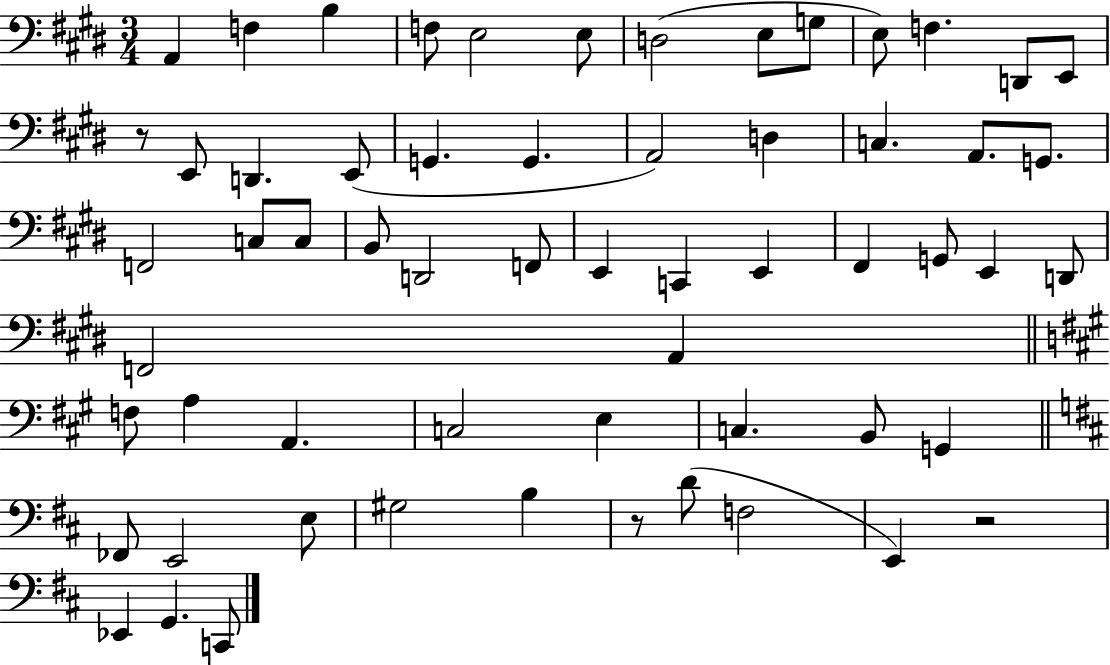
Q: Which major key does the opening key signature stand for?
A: E major